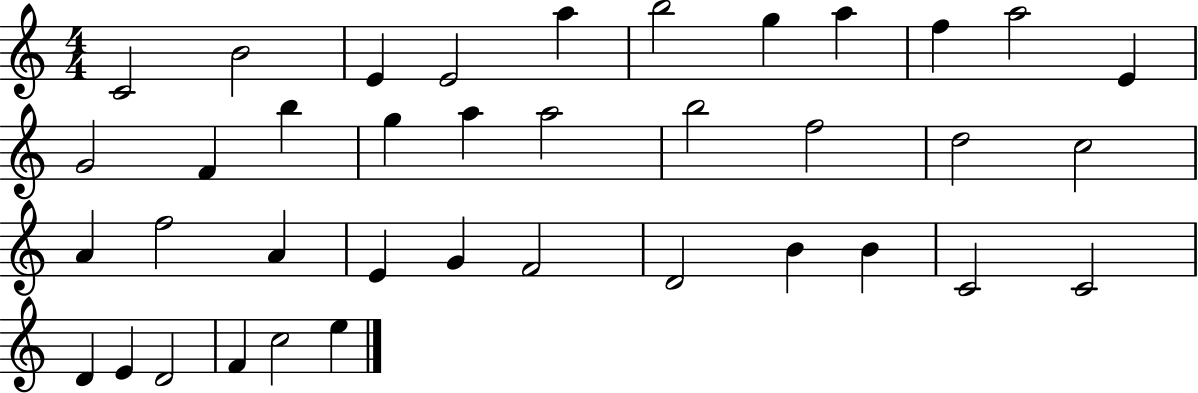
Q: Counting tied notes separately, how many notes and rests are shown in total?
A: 38